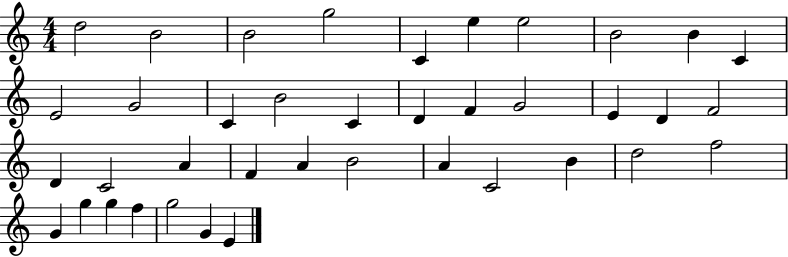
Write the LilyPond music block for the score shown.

{
  \clef treble
  \numericTimeSignature
  \time 4/4
  \key c \major
  d''2 b'2 | b'2 g''2 | c'4 e''4 e''2 | b'2 b'4 c'4 | \break e'2 g'2 | c'4 b'2 c'4 | d'4 f'4 g'2 | e'4 d'4 f'2 | \break d'4 c'2 a'4 | f'4 a'4 b'2 | a'4 c'2 b'4 | d''2 f''2 | \break g'4 g''4 g''4 f''4 | g''2 g'4 e'4 | \bar "|."
}